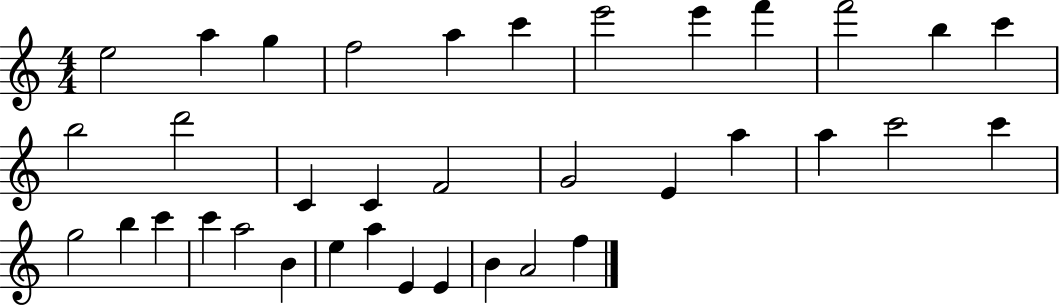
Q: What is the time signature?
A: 4/4